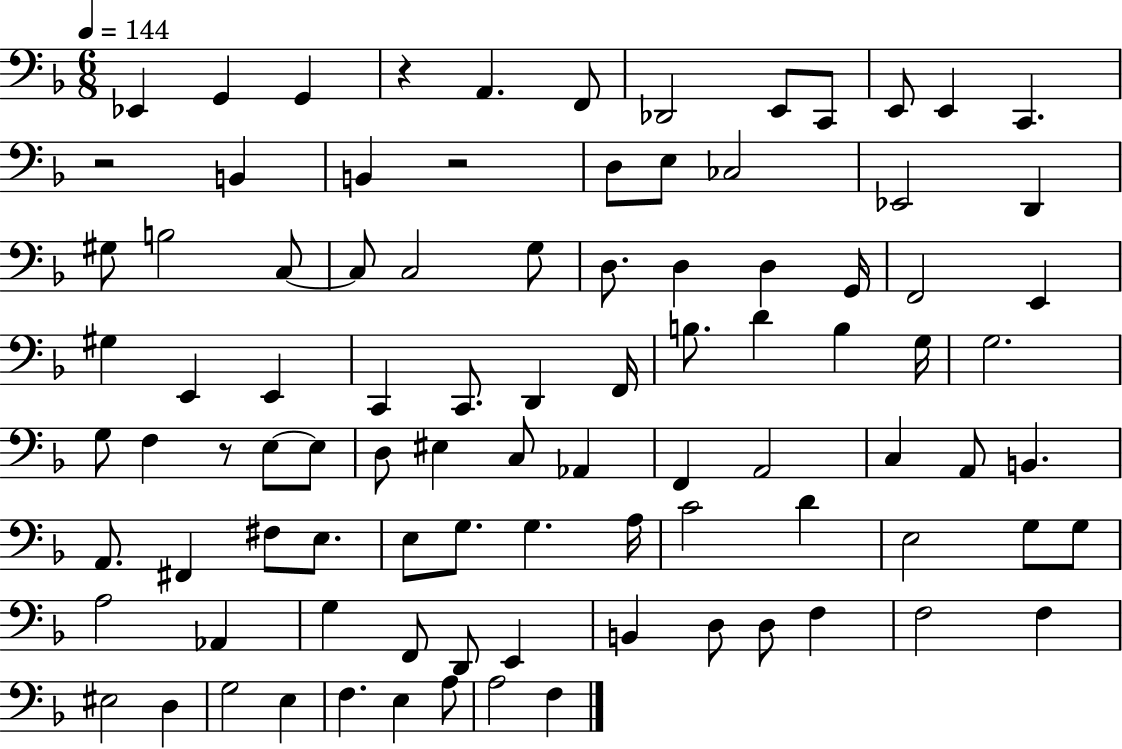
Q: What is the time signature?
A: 6/8